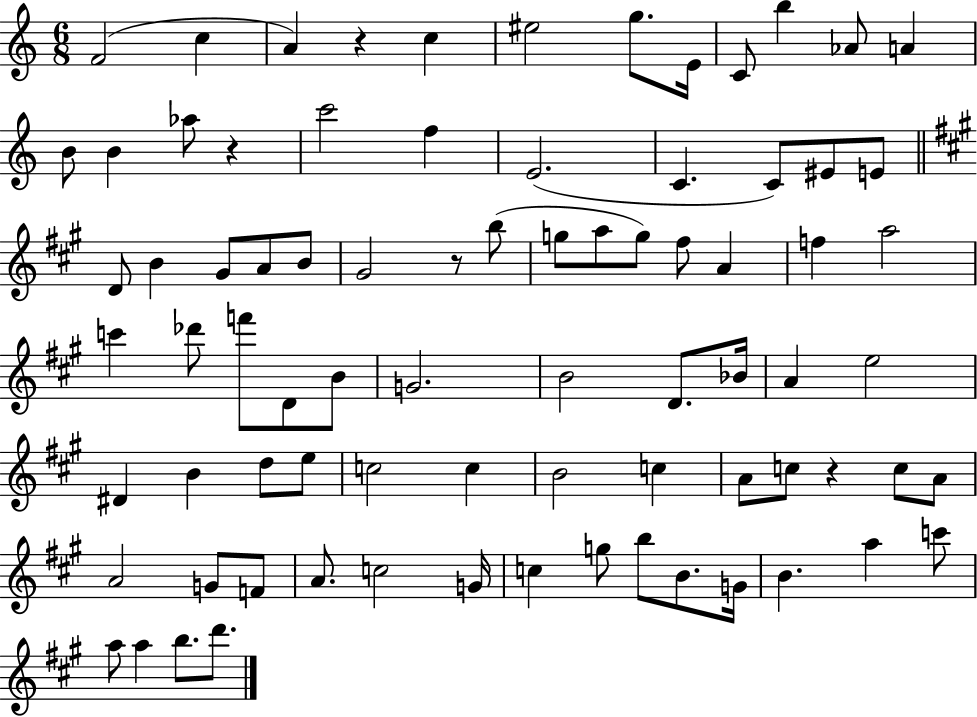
F4/h C5/q A4/q R/q C5/q E#5/h G5/e. E4/s C4/e B5/q Ab4/e A4/q B4/e B4/q Ab5/e R/q C6/h F5/q E4/h. C4/q. C4/e E#4/e E4/e D4/e B4/q G#4/e A4/e B4/e G#4/h R/e B5/e G5/e A5/e G5/e F#5/e A4/q F5/q A5/h C6/q Db6/e F6/e D4/e B4/e G4/h. B4/h D4/e. Bb4/s A4/q E5/h D#4/q B4/q D5/e E5/e C5/h C5/q B4/h C5/q A4/e C5/e R/q C5/e A4/e A4/h G4/e F4/e A4/e. C5/h G4/s C5/q G5/e B5/e B4/e. G4/s B4/q. A5/q C6/e A5/e A5/q B5/e. D6/e.